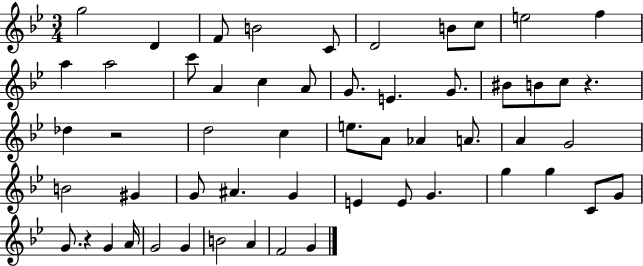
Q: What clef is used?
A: treble